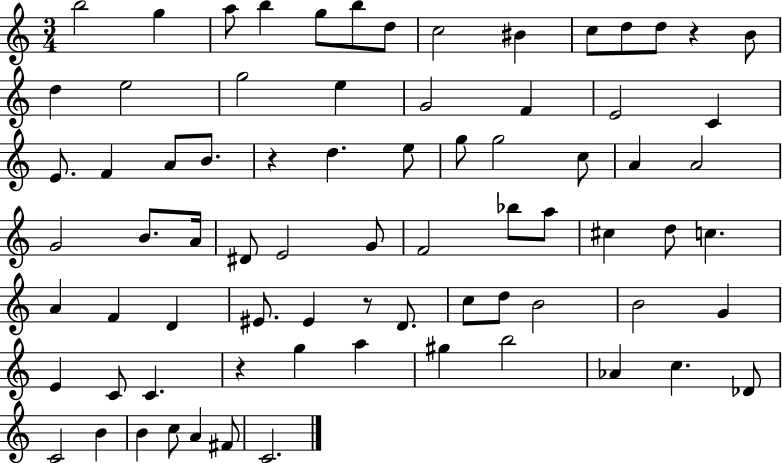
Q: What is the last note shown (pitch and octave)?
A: C4